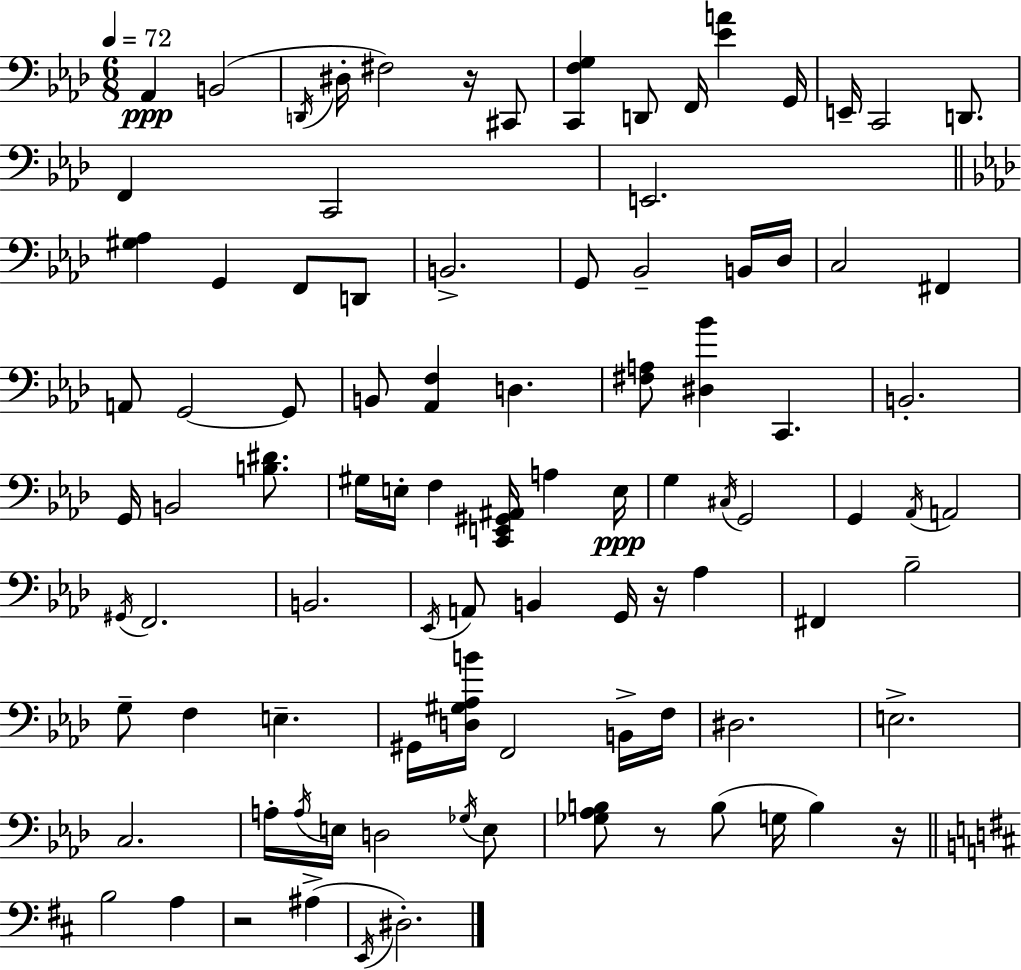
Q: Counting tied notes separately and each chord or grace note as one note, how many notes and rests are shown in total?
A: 94